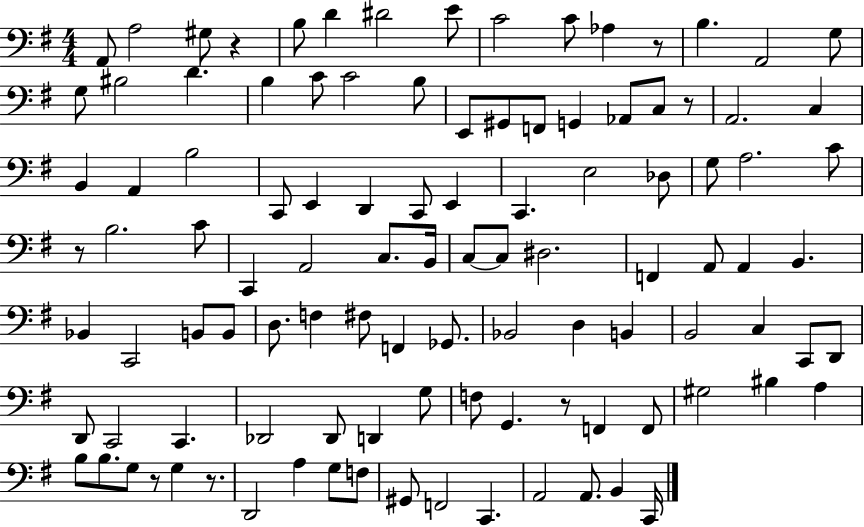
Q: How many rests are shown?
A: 7